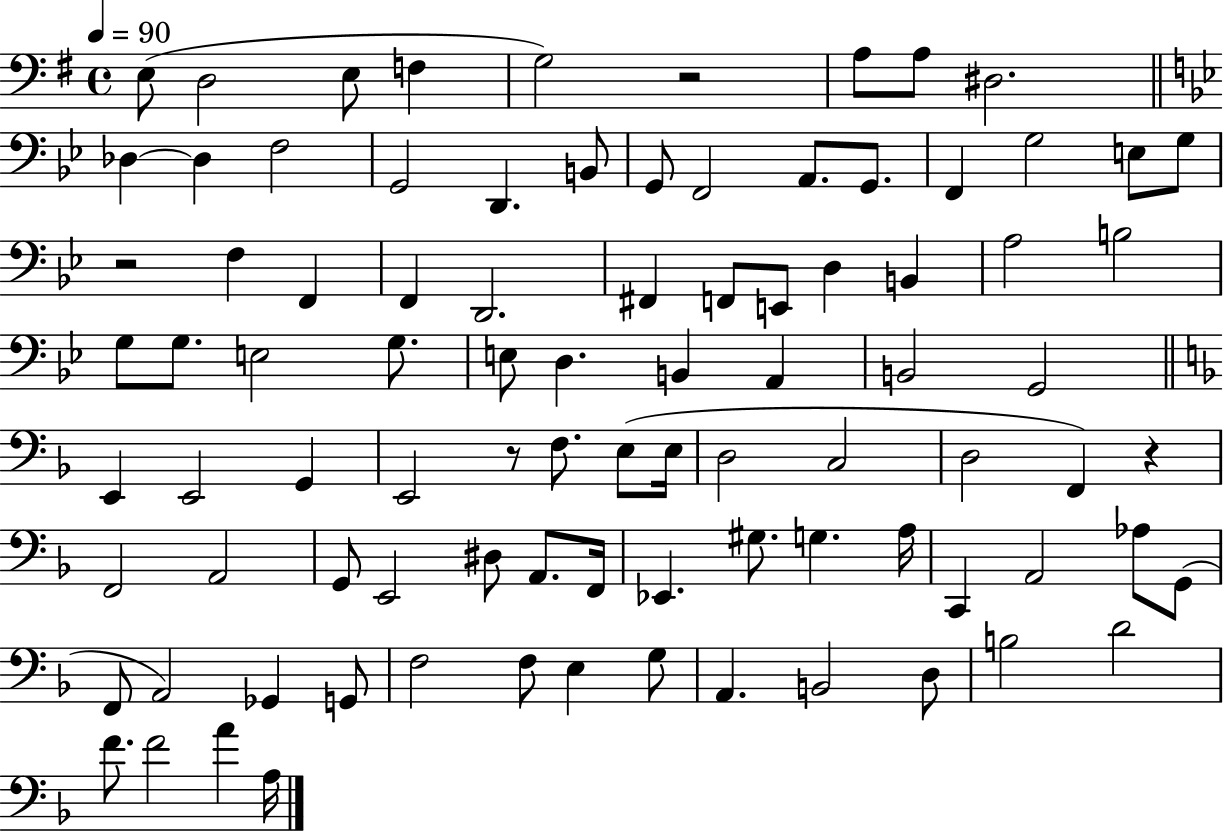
X:1
T:
M:C
L:1/8
Q:1/4=90
K:G clef=bass
(E, D,4 E, =F,2 | G,4) z4 | A, A, ^D,6 ||
K:Gm clef=bass
_D,2- _D,2 F,4 | G,,4 D,,3 =B,, | G,, F,,4 A,,3/2 G,,3/2 | F,,2 G,4 =E, G, |
z4 F,2 F,,2 | F,,2 D,,6 | ^F,,2 =F,, =E,, D,2 =B,,2 | A,4 =B,4 |
G, G,3/2 =E,4 G,3/2 | =E, D,3 =B,,2 A,,2 | =B,,4 G,,4 ||
K:Dm clef=bass
E,,2 E,,4 G,,2 | E,,4 z F,3/2 (E, E,/2 | D,4 C,4 | D,4 F,,2) z2 |
F,,4 A,,4 | G,, E,,4 ^D, A,,3/2 F,,/2 | _E,,3 ^G,3/2 =G,3 A,/2 | C,,2 A,,4 _A, (G,, |
F,, A,,4) _G,,2 =G,, | F,4 F, E,2 G, | A,,3 =B,,4 D, | =B,4 D4 |
F3/2 F4 A2 A,/2 |]